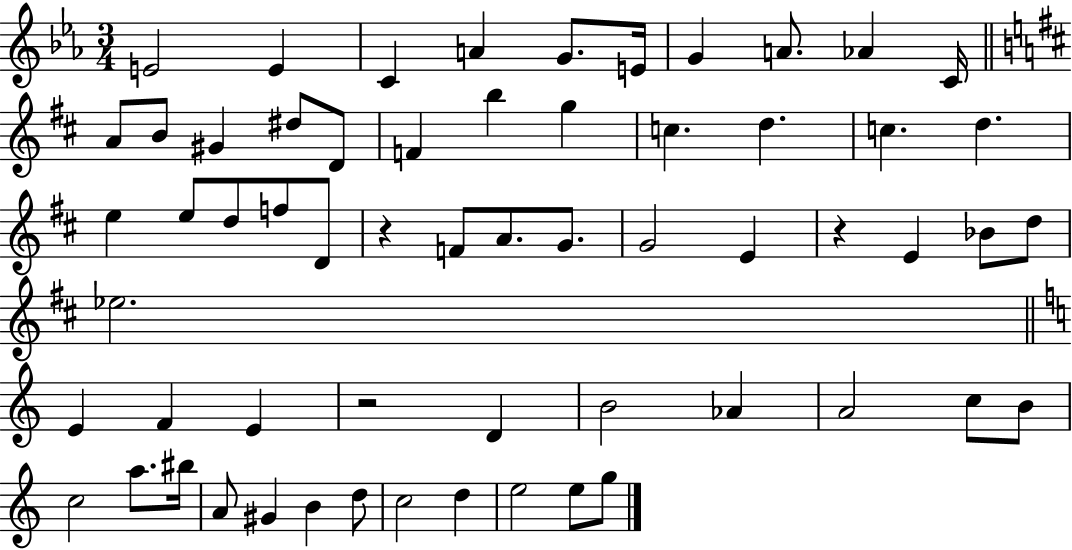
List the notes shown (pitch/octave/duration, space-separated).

E4/h E4/q C4/q A4/q G4/e. E4/s G4/q A4/e. Ab4/q C4/s A4/e B4/e G#4/q D#5/e D4/e F4/q B5/q G5/q C5/q. D5/q. C5/q. D5/q. E5/q E5/e D5/e F5/e D4/e R/q F4/e A4/e. G4/e. G4/h E4/q R/q E4/q Bb4/e D5/e Eb5/h. E4/q F4/q E4/q R/h D4/q B4/h Ab4/q A4/h C5/e B4/e C5/h A5/e. B#5/s A4/e G#4/q B4/q D5/e C5/h D5/q E5/h E5/e G5/e